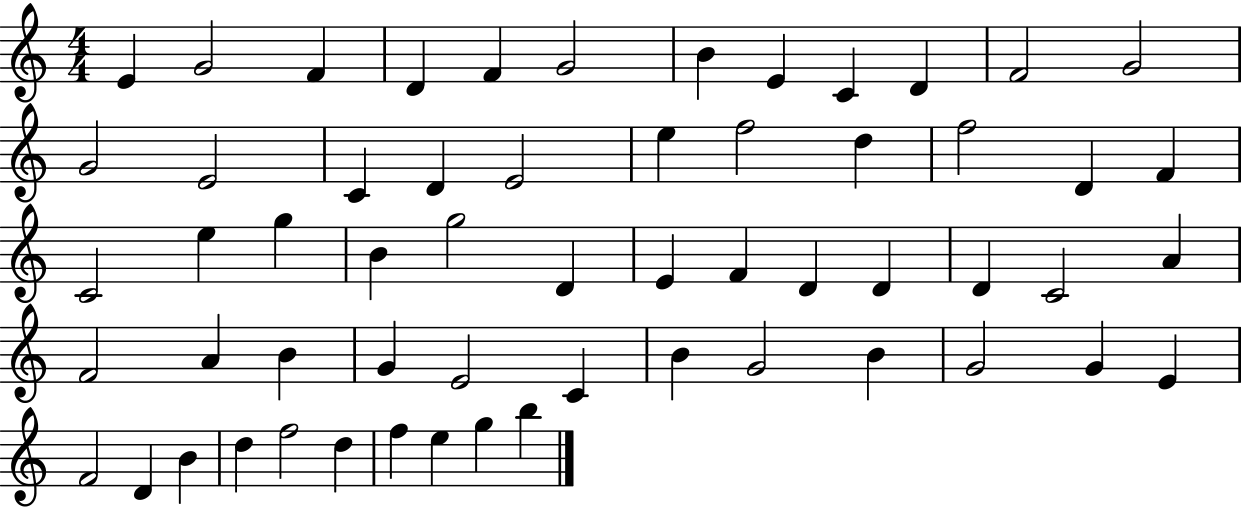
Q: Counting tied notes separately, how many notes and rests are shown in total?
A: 58